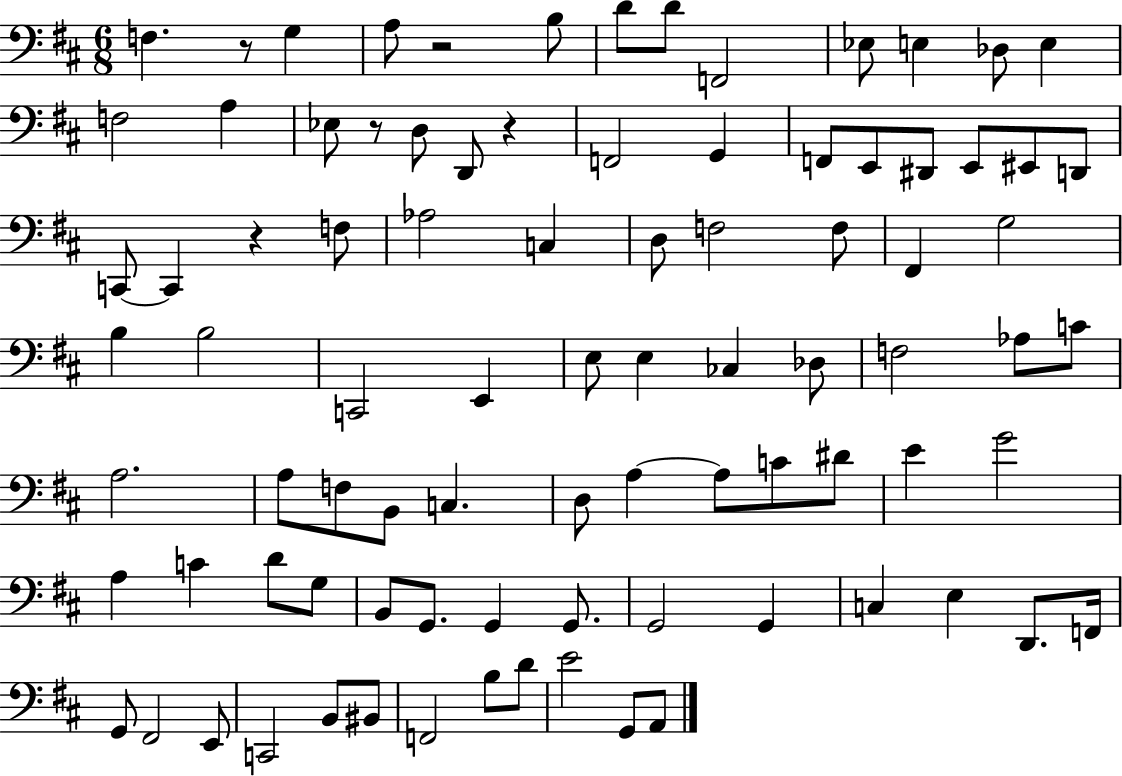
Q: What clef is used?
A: bass